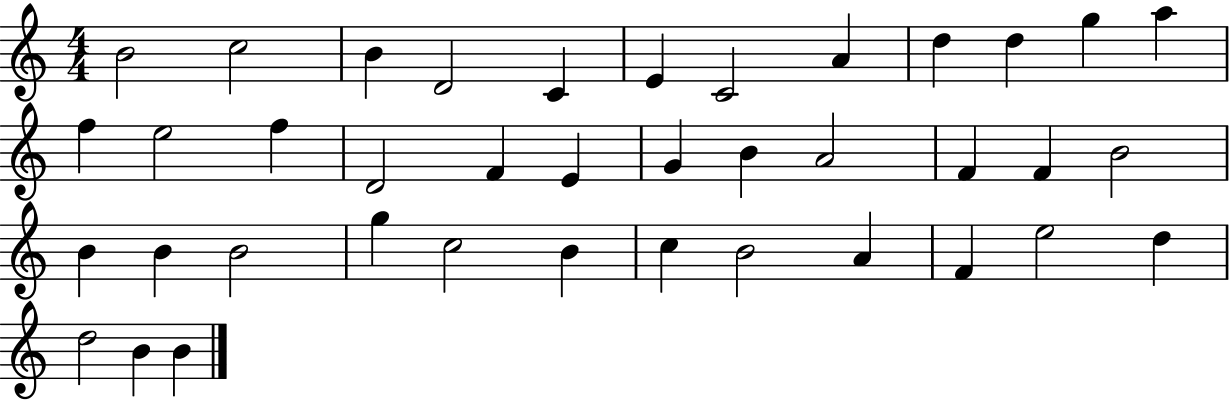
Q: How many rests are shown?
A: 0